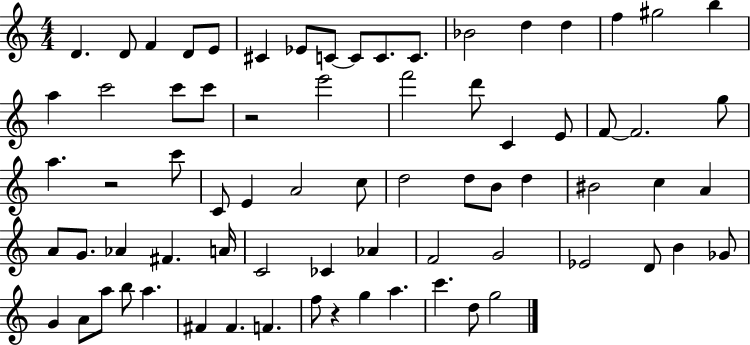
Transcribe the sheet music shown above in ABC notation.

X:1
T:
M:4/4
L:1/8
K:C
D3 D F2 D E | ^C2 _E =C- =C =C3/2 =C3/2 | _B4 d2 d2 | f2 ^g4 b2 |
a2 c'4 c' c' | z4 e'4 | f'4 d' C2 E | F- F6 g |
a3 z4 c' | C E2 A4 c | d4 d B d2 | ^B4 c2 A2 |
A G3/2 _A2 ^F3 =A/2 | C4 _C2 _A2 | F4 G4 | _E4 D B2 _G |
G2 A a b a3 | ^F2 ^F3 =F3 | f z2 g2 a3 | c'3 d g4 |]